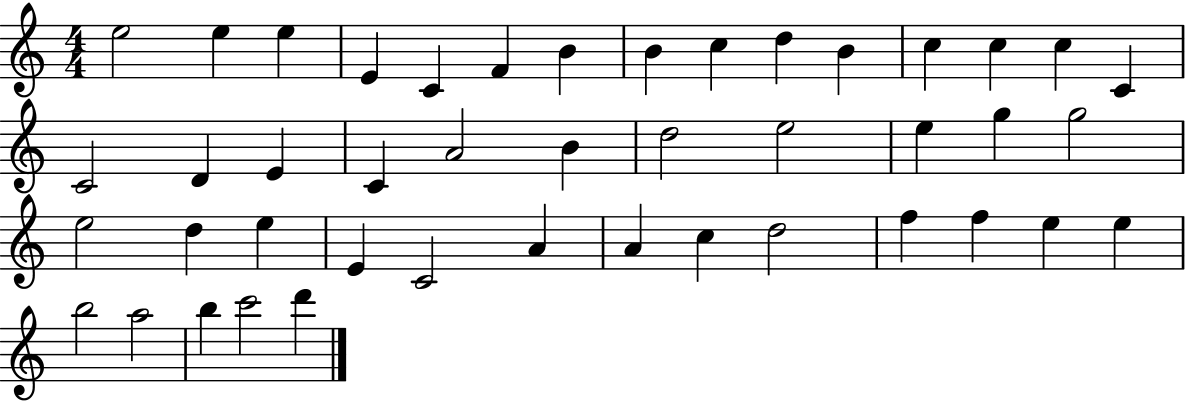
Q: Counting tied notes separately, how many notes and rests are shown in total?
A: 44